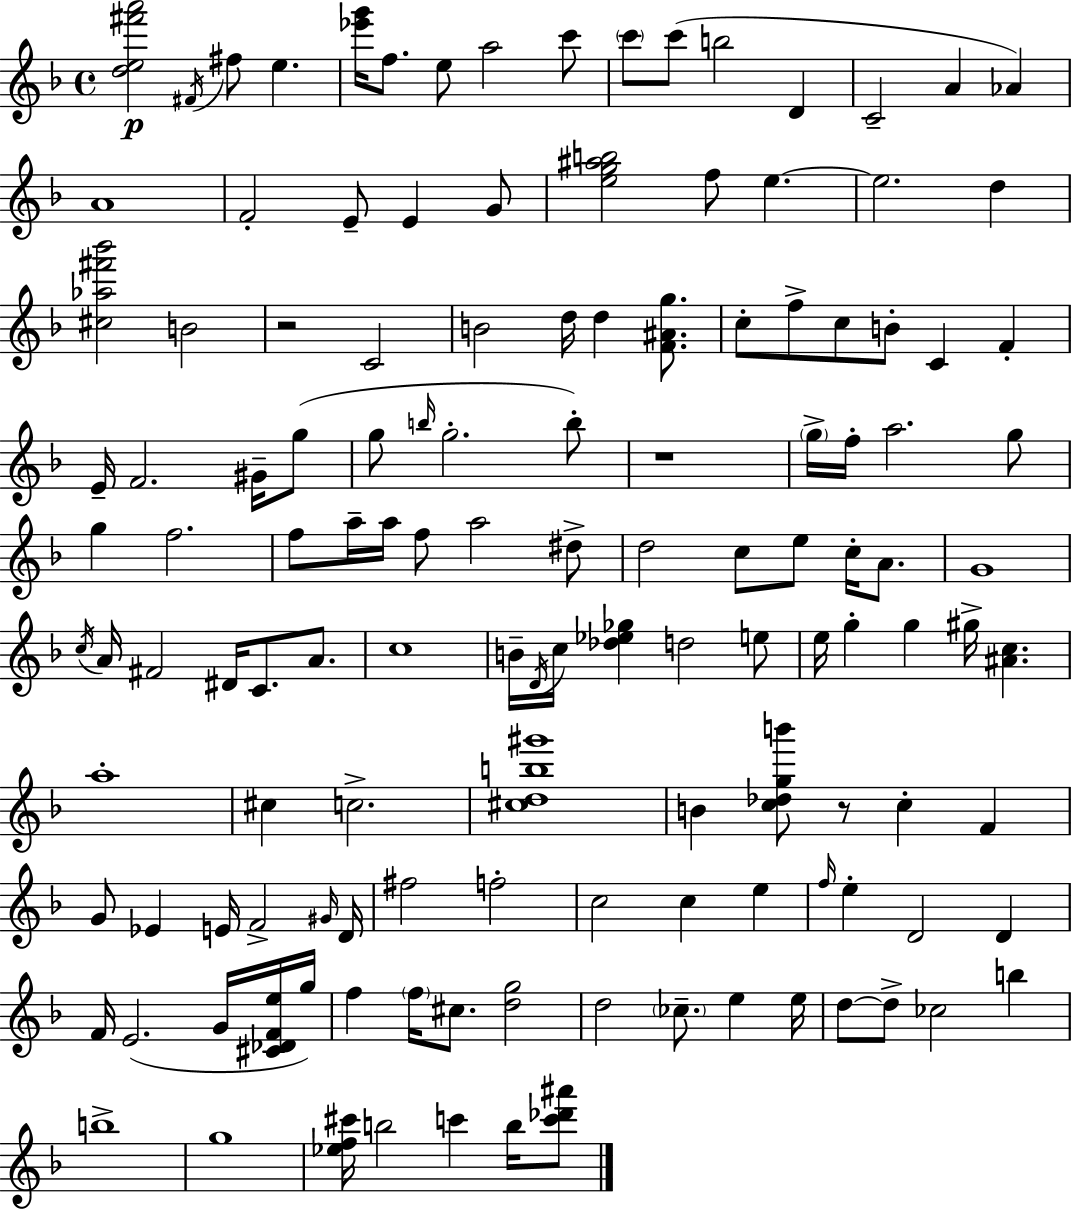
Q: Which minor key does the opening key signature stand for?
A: D minor